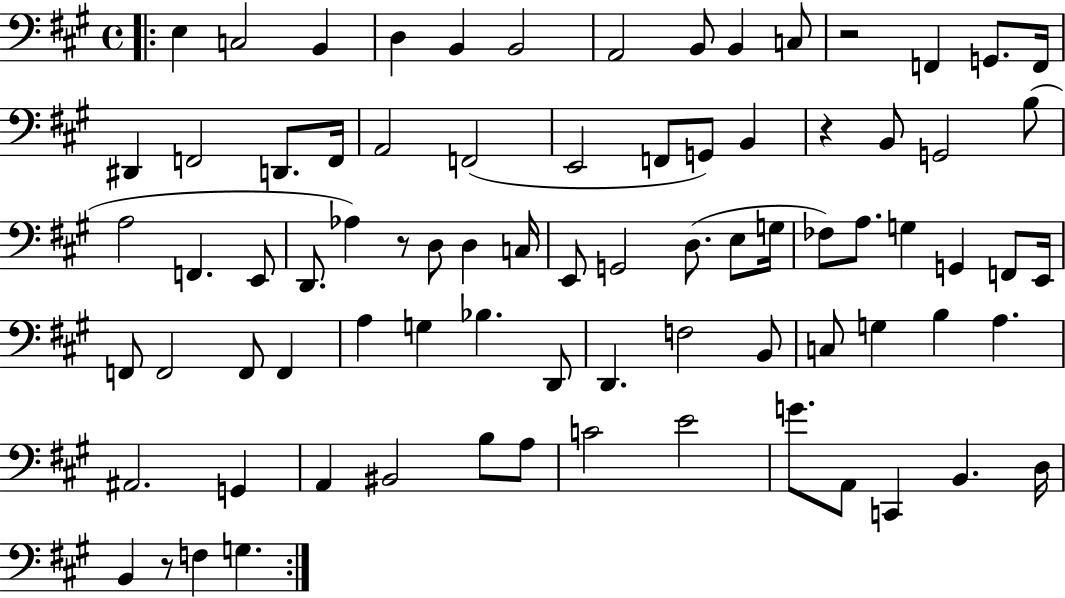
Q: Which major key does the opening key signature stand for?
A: A major